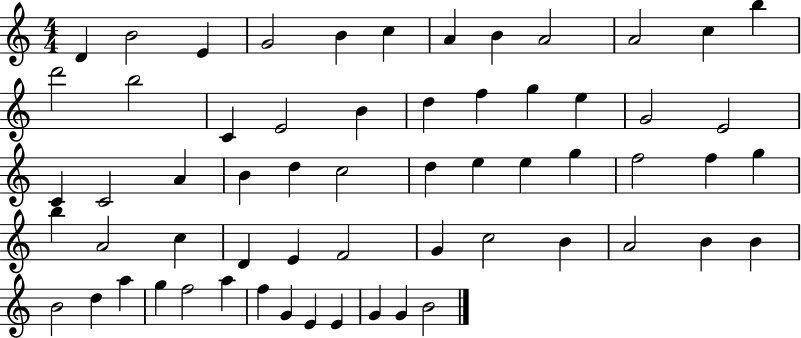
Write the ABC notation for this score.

X:1
T:
M:4/4
L:1/8
K:C
D2 B4 E2 | G4 B2 c2 | A2 B2 A4 | A4 c2 b2 |
d'4 b4 | C2 E4 B2 | d2 f2 g2 e2 | G4 E4 |
C2 C4 A2 | B2 d2 c4 | d2 e2 e2 g2 | f4 f2 g2 |
b2 A4 c2 | D2 E2 F4 | G2 c4 B2 | A4 B2 B2 |
B4 d2 a2 | g2 f4 a2 | f2 G2 E2 E2 | G2 G2 B4 |]